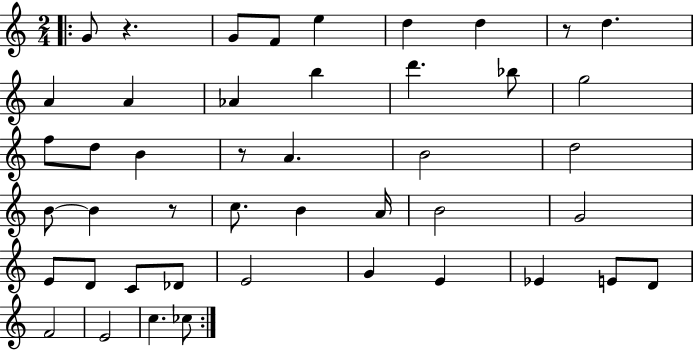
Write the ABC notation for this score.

X:1
T:
M:2/4
L:1/8
K:C
|: G z3 | G F e2 | d2 d2 | z d3 |
A2 A2 | _A2 b2 | d'3 _b | g4 |
f d B2 | z A3 | B4 | d4 |
B- B2 z | c3/2 B2 A/2 | B4 | G4 |
E D C _D | E4 | G2 E2 | _E2 =E D |
F4 | E4 | c3 _c :|